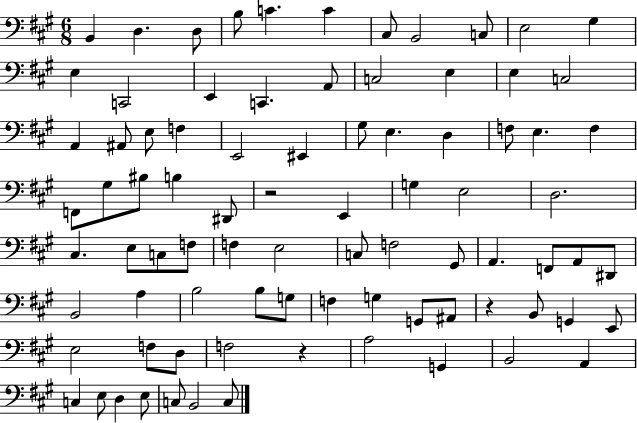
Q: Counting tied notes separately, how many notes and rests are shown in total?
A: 84